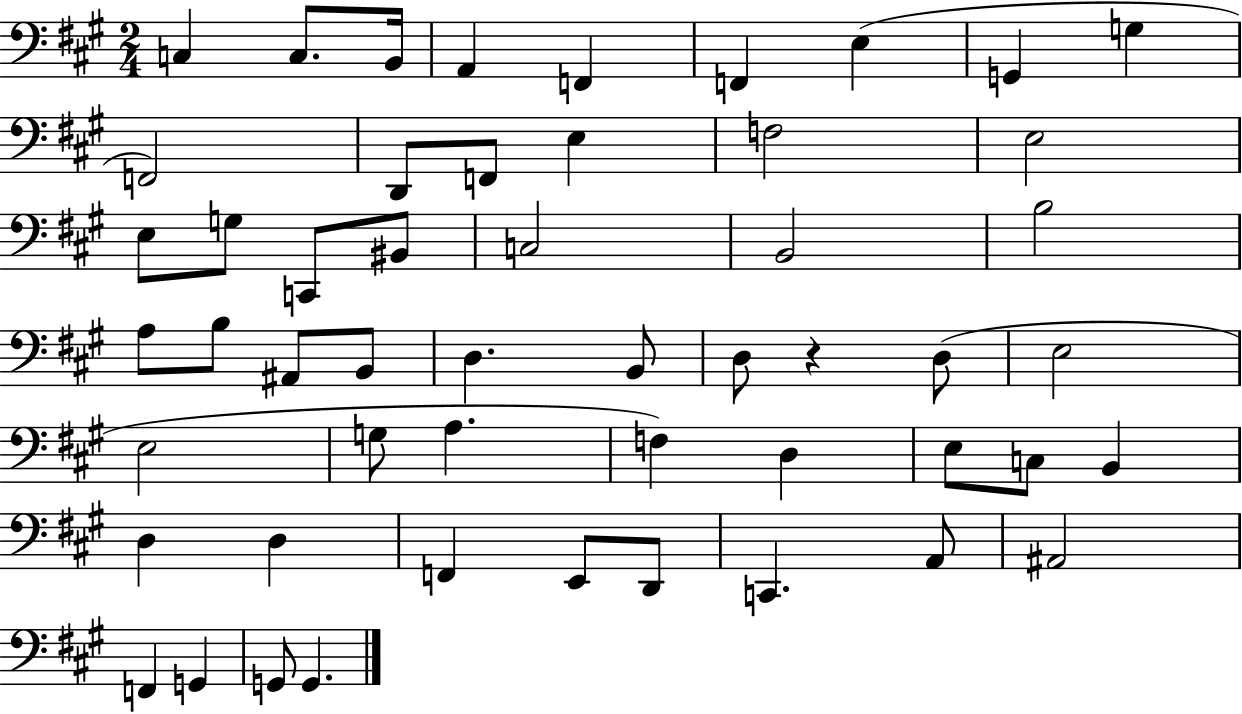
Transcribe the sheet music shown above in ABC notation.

X:1
T:
M:2/4
L:1/8
K:A clef=bass
=C,2 =C,3/2 B,,/2 | A,,2 =F,,2 | =F,,2 (E,2 | =G,,2 =G,2 |
=F,,4) | D,, =F,, E,2 | =F,4 | E,4 |
E, =G, =C,, ^B,, | =C,4 | B,,4 | B,4 |
A, B, ^A,, B,, | D,3 B,, | D, z2 (D, | E,4 |
E,4 | =G, A,3 | =F,2) D,2 | E, =C, B,,2 |
D,2 D,2 | =F,,2 E,, D,, | =C,,3 A,, | ^A,,4 |
=F,,2 =G,,2 | =G,, =G,,3 |]